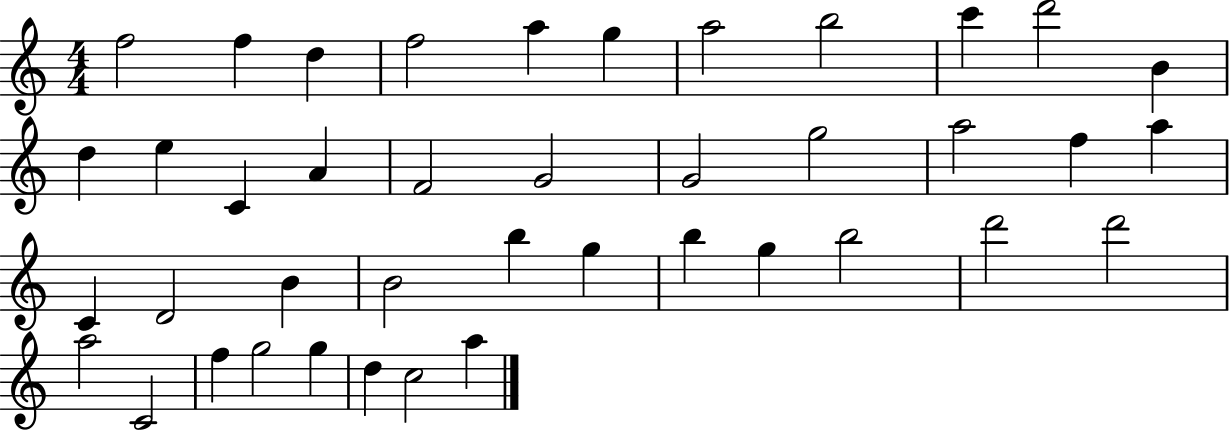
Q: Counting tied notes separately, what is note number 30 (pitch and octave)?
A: G5